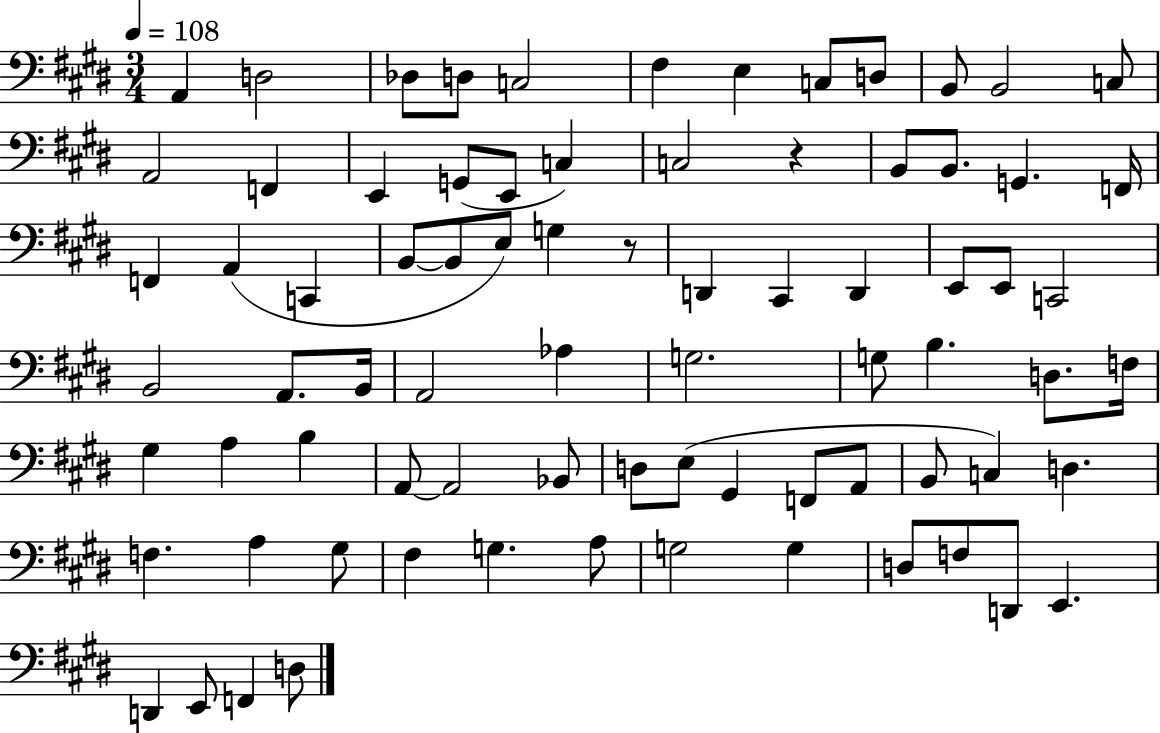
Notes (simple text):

A2/q D3/h Db3/e D3/e C3/h F#3/q E3/q C3/e D3/e B2/e B2/h C3/e A2/h F2/q E2/q G2/e E2/e C3/q C3/h R/q B2/e B2/e. G2/q. F2/s F2/q A2/q C2/q B2/e B2/e E3/e G3/q R/e D2/q C#2/q D2/q E2/e E2/e C2/h B2/h A2/e. B2/s A2/h Ab3/q G3/h. G3/e B3/q. D3/e. F3/s G#3/q A3/q B3/q A2/e A2/h Bb2/e D3/e E3/e G#2/q F2/e A2/e B2/e C3/q D3/q. F3/q. A3/q G#3/e F#3/q G3/q. A3/e G3/h G3/q D3/e F3/e D2/e E2/q. D2/q E2/e F2/q D3/e